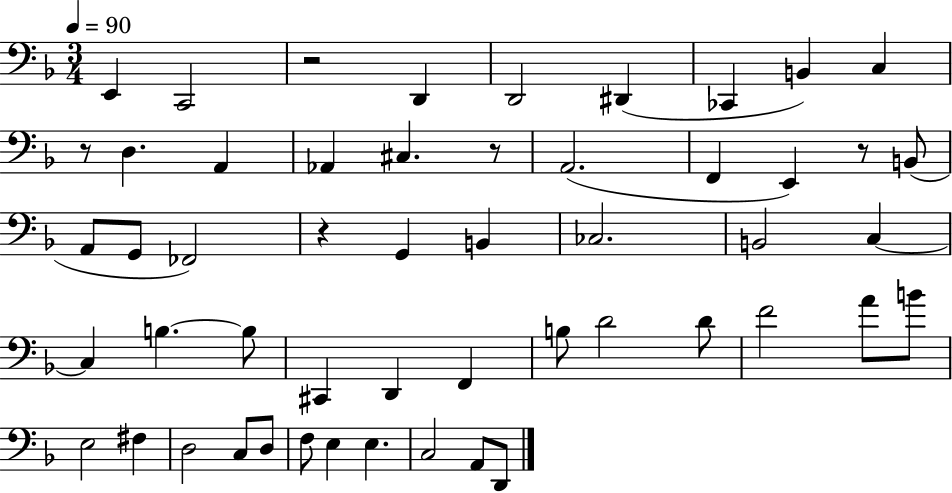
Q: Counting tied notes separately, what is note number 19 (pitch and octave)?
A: Fb2